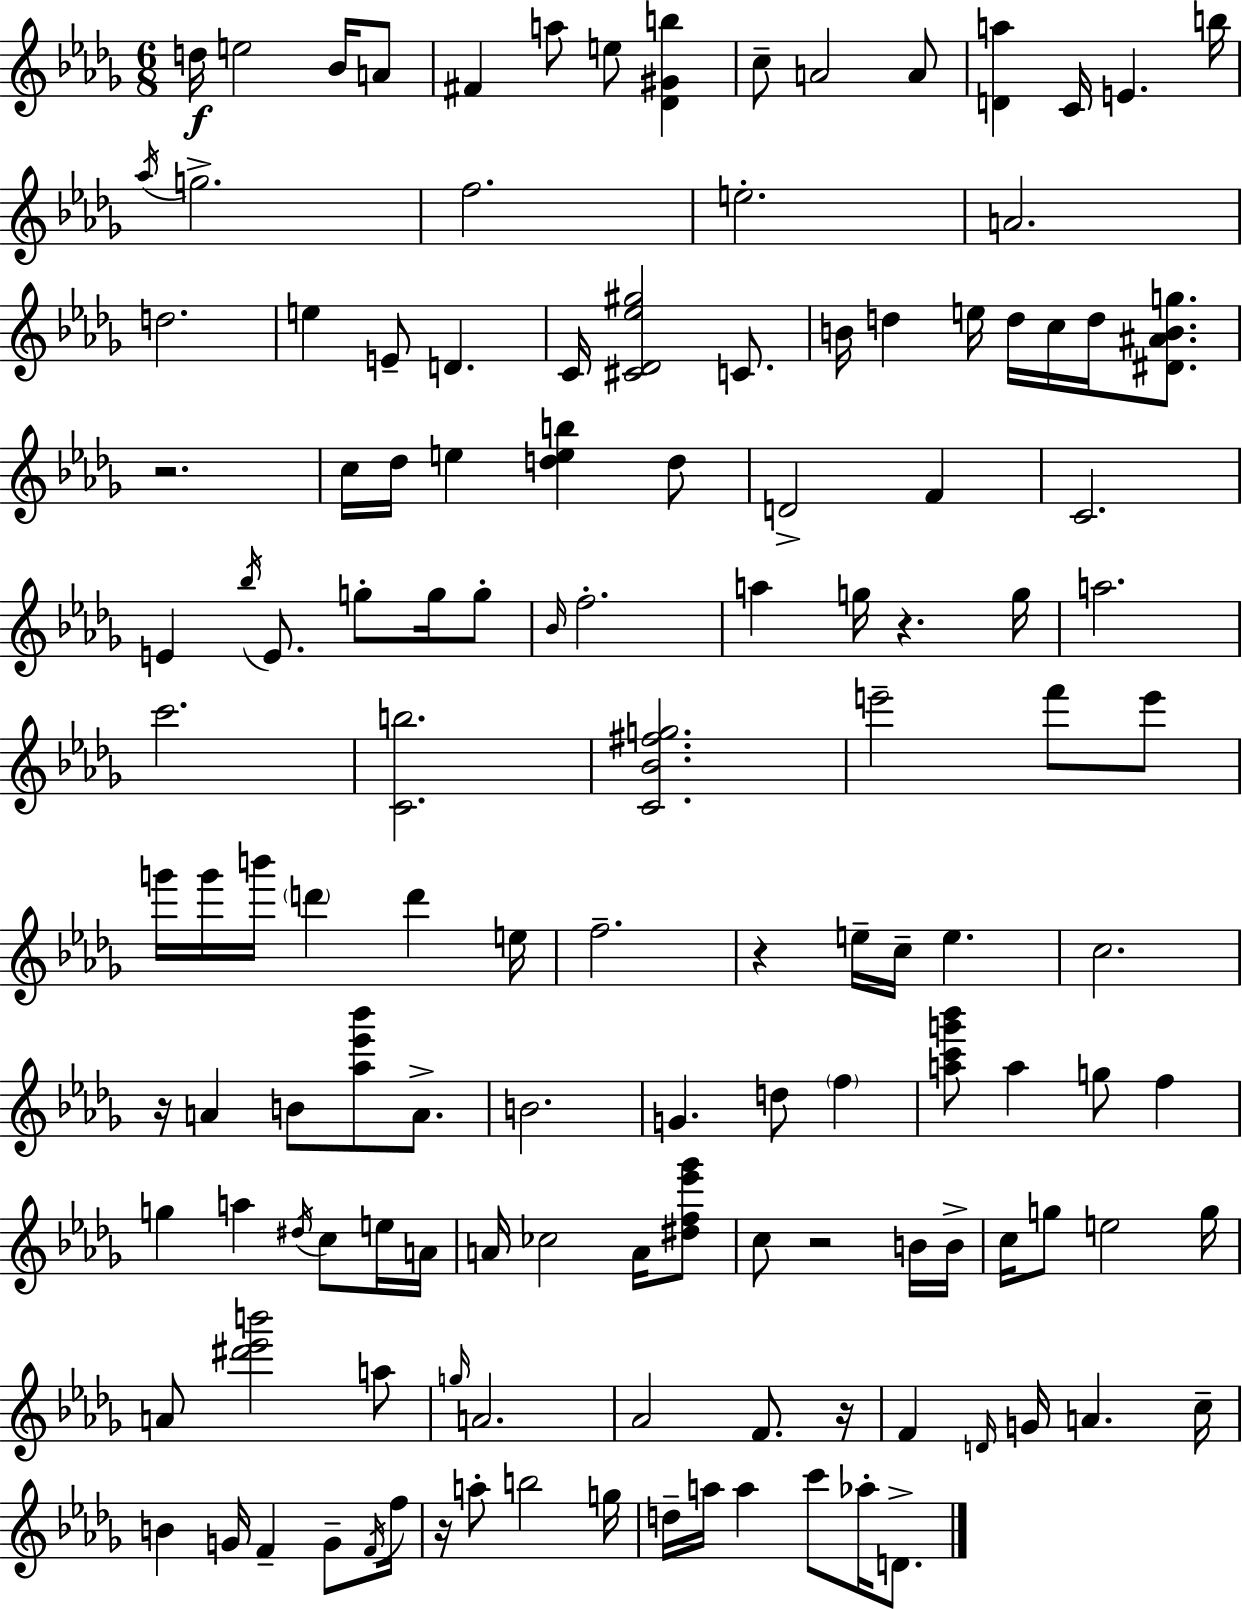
{
  \clef treble
  \numericTimeSignature
  \time 6/8
  \key bes \minor
  d''16\f e''2 bes'16 a'8 | fis'4 a''8 e''8 <des' gis' b''>4 | c''8-- a'2 a'8 | <d' a''>4 c'16 e'4. b''16 | \break \acciaccatura { aes''16 } g''2.-> | f''2. | e''2.-. | a'2. | \break d''2. | e''4 e'8-- d'4. | c'16 <cis' des' ees'' gis''>2 c'8. | b'16 d''4 e''16 d''16 c''16 d''16 <dis' ais' b' g''>8. | \break r2. | c''16 des''16 e''4 <d'' e'' b''>4 d''8 | d'2-> f'4 | c'2. | \break e'4 \acciaccatura { bes''16 } e'8. g''8-. g''16 g''8-. | \grace { bes'16 } f''2.-. | a''4 g''16 r4. g''16 | a''2. | \break c'''2. | <c' b''>2. | <c' bes' fis'' g''>2. | e'''2-- f'''8 e'''8 | \break g'''16 g'''16 b'''16 \parenthesize d'''4 d'''4 e''16 | f''2.-- | r4 e''16-- c''16-- e''4. | c''2. | \break r16 a'4 b'8 <aes'' ees''' bes'''>8 a'8.-> | b'2. | g'4. d''8 \parenthesize f''4 | <a'' c''' g''' bes'''>8 a''4 g''8 f''4 | \break g''4 a''4 \acciaccatura { dis''16 } c''8 e''16 a'16 | a'16 ces''2 a'16 <dis'' f'' ees''' ges'''>8 | c''8 r2 b'16 b'16-> | c''16 g''8 e''2 g''16 | \break a'8 <dis''' ees''' b'''>2 a''8 | \grace { g''16 } a'2. | aes'2 f'8. r16 | f'4 \grace { d'16 } g'16 a'4. c''16-- | \break b'4 g'16 f'4-- g'8-- \acciaccatura { f'16 } f''16 | r16 a''8-. b''2 g''16 | d''16-- a''16 a''4 c'''8 aes''16-. d'8.-> | \bar "|."
}